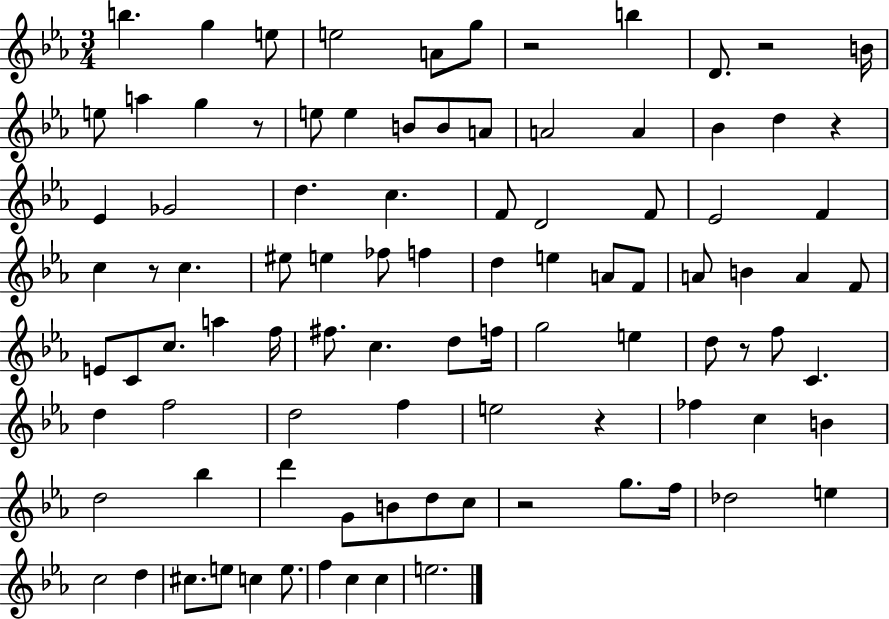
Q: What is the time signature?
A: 3/4